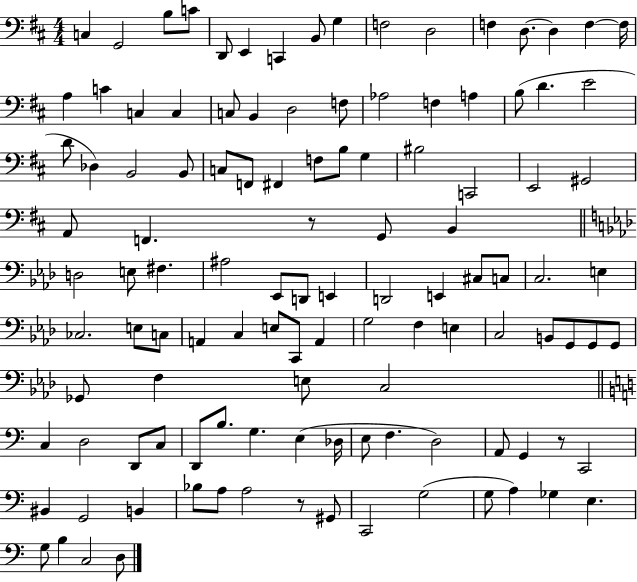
C3/q G2/h B3/e C4/e D2/e E2/q C2/q B2/e G3/q F3/h D3/h F3/q D3/e. D3/q F3/q F3/s A3/q C4/q C3/q C3/q C3/e B2/q D3/h F3/e Ab3/h F3/q A3/q B3/e D4/q. E4/h D4/e Db3/q B2/h B2/e C3/e F2/e F#2/q F3/e B3/e G3/q B#3/h C2/h E2/h G#2/h A2/e F2/q. R/e G2/e B2/q D3/h E3/e F#3/q. A#3/h Eb2/e D2/e E2/q D2/h E2/q C#3/e C3/e C3/h. E3/q Cb3/h. E3/e C3/e A2/q C3/q E3/e C2/e A2/q G3/h F3/q E3/q C3/h B2/e G2/e G2/e G2/e Gb2/e F3/q E3/e C3/h C3/q D3/h D2/e C3/e D2/e B3/e. G3/q. E3/q Db3/s E3/e F3/q. D3/h A2/e G2/q R/e C2/h B#2/q G2/h B2/q Bb3/e A3/e A3/h R/e G#2/e C2/h G3/h G3/e A3/q Gb3/q E3/q. G3/e B3/q C3/h D3/e